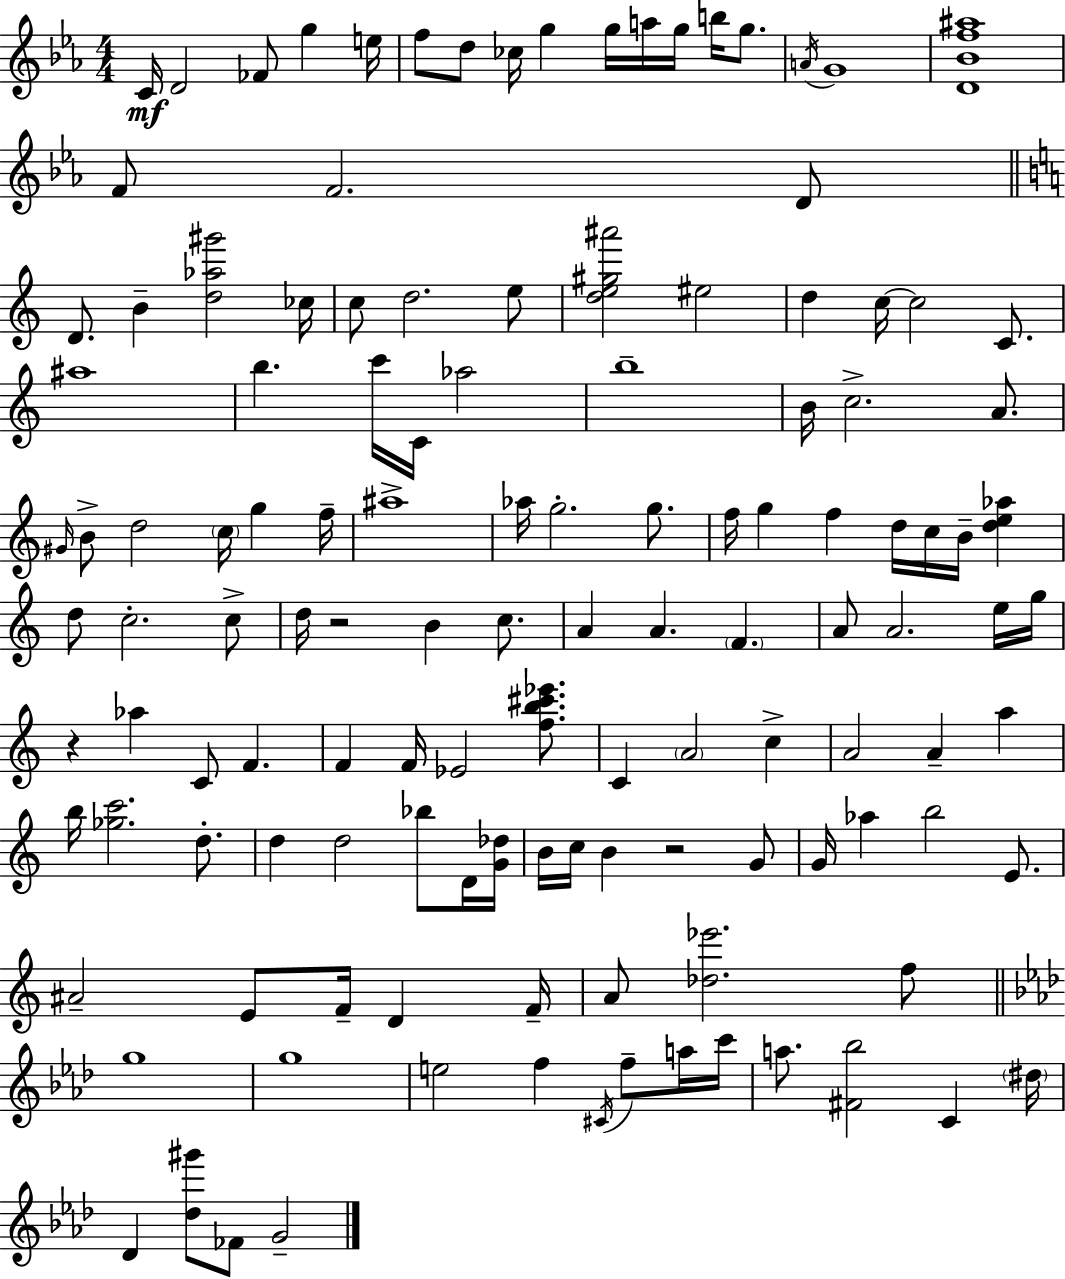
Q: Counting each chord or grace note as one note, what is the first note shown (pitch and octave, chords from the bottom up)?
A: C4